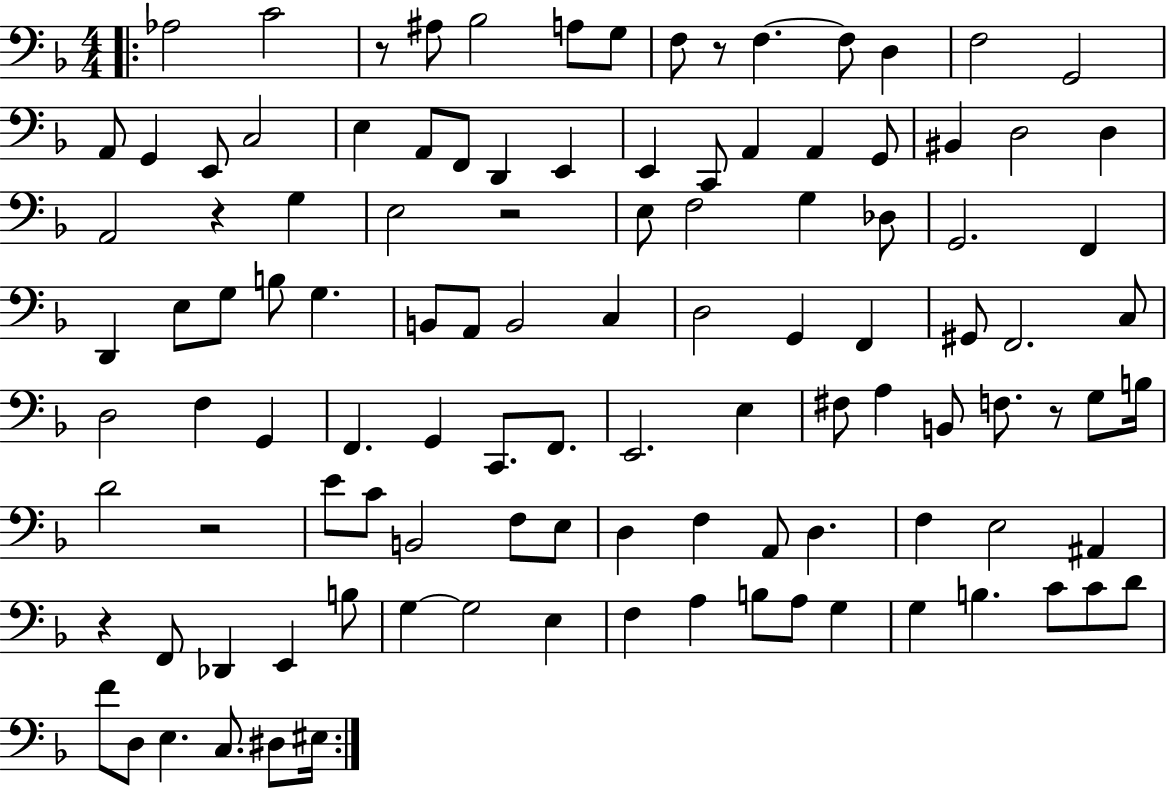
Ab3/h C4/h R/e A#3/e Bb3/h A3/e G3/e F3/e R/e F3/q. F3/e D3/q F3/h G2/h A2/e G2/q E2/e C3/h E3/q A2/e F2/e D2/q E2/q E2/q C2/e A2/q A2/q G2/e B#2/q D3/h D3/q A2/h R/q G3/q E3/h R/h E3/e F3/h G3/q Db3/e G2/h. F2/q D2/q E3/e G3/e B3/e G3/q. B2/e A2/e B2/h C3/q D3/h G2/q F2/q G#2/e F2/h. C3/e D3/h F3/q G2/q F2/q. G2/q C2/e. F2/e. E2/h. E3/q F#3/e A3/q B2/e F3/e. R/e G3/e B3/s D4/h R/h E4/e C4/e B2/h F3/e E3/e D3/q F3/q A2/e D3/q. F3/q E3/h A#2/q R/q F2/e Db2/q E2/q B3/e G3/q G3/h E3/q F3/q A3/q B3/e A3/e G3/q G3/q B3/q. C4/e C4/e D4/e F4/e D3/e E3/q. C3/e. D#3/e E#3/s